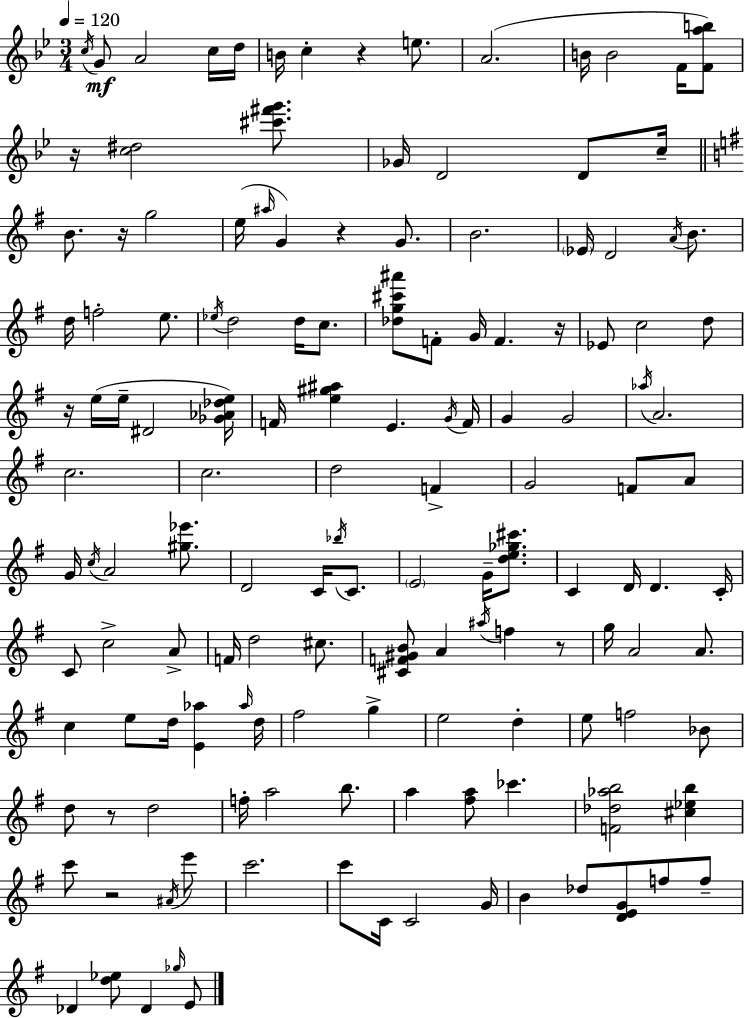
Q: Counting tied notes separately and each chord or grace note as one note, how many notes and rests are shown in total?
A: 142